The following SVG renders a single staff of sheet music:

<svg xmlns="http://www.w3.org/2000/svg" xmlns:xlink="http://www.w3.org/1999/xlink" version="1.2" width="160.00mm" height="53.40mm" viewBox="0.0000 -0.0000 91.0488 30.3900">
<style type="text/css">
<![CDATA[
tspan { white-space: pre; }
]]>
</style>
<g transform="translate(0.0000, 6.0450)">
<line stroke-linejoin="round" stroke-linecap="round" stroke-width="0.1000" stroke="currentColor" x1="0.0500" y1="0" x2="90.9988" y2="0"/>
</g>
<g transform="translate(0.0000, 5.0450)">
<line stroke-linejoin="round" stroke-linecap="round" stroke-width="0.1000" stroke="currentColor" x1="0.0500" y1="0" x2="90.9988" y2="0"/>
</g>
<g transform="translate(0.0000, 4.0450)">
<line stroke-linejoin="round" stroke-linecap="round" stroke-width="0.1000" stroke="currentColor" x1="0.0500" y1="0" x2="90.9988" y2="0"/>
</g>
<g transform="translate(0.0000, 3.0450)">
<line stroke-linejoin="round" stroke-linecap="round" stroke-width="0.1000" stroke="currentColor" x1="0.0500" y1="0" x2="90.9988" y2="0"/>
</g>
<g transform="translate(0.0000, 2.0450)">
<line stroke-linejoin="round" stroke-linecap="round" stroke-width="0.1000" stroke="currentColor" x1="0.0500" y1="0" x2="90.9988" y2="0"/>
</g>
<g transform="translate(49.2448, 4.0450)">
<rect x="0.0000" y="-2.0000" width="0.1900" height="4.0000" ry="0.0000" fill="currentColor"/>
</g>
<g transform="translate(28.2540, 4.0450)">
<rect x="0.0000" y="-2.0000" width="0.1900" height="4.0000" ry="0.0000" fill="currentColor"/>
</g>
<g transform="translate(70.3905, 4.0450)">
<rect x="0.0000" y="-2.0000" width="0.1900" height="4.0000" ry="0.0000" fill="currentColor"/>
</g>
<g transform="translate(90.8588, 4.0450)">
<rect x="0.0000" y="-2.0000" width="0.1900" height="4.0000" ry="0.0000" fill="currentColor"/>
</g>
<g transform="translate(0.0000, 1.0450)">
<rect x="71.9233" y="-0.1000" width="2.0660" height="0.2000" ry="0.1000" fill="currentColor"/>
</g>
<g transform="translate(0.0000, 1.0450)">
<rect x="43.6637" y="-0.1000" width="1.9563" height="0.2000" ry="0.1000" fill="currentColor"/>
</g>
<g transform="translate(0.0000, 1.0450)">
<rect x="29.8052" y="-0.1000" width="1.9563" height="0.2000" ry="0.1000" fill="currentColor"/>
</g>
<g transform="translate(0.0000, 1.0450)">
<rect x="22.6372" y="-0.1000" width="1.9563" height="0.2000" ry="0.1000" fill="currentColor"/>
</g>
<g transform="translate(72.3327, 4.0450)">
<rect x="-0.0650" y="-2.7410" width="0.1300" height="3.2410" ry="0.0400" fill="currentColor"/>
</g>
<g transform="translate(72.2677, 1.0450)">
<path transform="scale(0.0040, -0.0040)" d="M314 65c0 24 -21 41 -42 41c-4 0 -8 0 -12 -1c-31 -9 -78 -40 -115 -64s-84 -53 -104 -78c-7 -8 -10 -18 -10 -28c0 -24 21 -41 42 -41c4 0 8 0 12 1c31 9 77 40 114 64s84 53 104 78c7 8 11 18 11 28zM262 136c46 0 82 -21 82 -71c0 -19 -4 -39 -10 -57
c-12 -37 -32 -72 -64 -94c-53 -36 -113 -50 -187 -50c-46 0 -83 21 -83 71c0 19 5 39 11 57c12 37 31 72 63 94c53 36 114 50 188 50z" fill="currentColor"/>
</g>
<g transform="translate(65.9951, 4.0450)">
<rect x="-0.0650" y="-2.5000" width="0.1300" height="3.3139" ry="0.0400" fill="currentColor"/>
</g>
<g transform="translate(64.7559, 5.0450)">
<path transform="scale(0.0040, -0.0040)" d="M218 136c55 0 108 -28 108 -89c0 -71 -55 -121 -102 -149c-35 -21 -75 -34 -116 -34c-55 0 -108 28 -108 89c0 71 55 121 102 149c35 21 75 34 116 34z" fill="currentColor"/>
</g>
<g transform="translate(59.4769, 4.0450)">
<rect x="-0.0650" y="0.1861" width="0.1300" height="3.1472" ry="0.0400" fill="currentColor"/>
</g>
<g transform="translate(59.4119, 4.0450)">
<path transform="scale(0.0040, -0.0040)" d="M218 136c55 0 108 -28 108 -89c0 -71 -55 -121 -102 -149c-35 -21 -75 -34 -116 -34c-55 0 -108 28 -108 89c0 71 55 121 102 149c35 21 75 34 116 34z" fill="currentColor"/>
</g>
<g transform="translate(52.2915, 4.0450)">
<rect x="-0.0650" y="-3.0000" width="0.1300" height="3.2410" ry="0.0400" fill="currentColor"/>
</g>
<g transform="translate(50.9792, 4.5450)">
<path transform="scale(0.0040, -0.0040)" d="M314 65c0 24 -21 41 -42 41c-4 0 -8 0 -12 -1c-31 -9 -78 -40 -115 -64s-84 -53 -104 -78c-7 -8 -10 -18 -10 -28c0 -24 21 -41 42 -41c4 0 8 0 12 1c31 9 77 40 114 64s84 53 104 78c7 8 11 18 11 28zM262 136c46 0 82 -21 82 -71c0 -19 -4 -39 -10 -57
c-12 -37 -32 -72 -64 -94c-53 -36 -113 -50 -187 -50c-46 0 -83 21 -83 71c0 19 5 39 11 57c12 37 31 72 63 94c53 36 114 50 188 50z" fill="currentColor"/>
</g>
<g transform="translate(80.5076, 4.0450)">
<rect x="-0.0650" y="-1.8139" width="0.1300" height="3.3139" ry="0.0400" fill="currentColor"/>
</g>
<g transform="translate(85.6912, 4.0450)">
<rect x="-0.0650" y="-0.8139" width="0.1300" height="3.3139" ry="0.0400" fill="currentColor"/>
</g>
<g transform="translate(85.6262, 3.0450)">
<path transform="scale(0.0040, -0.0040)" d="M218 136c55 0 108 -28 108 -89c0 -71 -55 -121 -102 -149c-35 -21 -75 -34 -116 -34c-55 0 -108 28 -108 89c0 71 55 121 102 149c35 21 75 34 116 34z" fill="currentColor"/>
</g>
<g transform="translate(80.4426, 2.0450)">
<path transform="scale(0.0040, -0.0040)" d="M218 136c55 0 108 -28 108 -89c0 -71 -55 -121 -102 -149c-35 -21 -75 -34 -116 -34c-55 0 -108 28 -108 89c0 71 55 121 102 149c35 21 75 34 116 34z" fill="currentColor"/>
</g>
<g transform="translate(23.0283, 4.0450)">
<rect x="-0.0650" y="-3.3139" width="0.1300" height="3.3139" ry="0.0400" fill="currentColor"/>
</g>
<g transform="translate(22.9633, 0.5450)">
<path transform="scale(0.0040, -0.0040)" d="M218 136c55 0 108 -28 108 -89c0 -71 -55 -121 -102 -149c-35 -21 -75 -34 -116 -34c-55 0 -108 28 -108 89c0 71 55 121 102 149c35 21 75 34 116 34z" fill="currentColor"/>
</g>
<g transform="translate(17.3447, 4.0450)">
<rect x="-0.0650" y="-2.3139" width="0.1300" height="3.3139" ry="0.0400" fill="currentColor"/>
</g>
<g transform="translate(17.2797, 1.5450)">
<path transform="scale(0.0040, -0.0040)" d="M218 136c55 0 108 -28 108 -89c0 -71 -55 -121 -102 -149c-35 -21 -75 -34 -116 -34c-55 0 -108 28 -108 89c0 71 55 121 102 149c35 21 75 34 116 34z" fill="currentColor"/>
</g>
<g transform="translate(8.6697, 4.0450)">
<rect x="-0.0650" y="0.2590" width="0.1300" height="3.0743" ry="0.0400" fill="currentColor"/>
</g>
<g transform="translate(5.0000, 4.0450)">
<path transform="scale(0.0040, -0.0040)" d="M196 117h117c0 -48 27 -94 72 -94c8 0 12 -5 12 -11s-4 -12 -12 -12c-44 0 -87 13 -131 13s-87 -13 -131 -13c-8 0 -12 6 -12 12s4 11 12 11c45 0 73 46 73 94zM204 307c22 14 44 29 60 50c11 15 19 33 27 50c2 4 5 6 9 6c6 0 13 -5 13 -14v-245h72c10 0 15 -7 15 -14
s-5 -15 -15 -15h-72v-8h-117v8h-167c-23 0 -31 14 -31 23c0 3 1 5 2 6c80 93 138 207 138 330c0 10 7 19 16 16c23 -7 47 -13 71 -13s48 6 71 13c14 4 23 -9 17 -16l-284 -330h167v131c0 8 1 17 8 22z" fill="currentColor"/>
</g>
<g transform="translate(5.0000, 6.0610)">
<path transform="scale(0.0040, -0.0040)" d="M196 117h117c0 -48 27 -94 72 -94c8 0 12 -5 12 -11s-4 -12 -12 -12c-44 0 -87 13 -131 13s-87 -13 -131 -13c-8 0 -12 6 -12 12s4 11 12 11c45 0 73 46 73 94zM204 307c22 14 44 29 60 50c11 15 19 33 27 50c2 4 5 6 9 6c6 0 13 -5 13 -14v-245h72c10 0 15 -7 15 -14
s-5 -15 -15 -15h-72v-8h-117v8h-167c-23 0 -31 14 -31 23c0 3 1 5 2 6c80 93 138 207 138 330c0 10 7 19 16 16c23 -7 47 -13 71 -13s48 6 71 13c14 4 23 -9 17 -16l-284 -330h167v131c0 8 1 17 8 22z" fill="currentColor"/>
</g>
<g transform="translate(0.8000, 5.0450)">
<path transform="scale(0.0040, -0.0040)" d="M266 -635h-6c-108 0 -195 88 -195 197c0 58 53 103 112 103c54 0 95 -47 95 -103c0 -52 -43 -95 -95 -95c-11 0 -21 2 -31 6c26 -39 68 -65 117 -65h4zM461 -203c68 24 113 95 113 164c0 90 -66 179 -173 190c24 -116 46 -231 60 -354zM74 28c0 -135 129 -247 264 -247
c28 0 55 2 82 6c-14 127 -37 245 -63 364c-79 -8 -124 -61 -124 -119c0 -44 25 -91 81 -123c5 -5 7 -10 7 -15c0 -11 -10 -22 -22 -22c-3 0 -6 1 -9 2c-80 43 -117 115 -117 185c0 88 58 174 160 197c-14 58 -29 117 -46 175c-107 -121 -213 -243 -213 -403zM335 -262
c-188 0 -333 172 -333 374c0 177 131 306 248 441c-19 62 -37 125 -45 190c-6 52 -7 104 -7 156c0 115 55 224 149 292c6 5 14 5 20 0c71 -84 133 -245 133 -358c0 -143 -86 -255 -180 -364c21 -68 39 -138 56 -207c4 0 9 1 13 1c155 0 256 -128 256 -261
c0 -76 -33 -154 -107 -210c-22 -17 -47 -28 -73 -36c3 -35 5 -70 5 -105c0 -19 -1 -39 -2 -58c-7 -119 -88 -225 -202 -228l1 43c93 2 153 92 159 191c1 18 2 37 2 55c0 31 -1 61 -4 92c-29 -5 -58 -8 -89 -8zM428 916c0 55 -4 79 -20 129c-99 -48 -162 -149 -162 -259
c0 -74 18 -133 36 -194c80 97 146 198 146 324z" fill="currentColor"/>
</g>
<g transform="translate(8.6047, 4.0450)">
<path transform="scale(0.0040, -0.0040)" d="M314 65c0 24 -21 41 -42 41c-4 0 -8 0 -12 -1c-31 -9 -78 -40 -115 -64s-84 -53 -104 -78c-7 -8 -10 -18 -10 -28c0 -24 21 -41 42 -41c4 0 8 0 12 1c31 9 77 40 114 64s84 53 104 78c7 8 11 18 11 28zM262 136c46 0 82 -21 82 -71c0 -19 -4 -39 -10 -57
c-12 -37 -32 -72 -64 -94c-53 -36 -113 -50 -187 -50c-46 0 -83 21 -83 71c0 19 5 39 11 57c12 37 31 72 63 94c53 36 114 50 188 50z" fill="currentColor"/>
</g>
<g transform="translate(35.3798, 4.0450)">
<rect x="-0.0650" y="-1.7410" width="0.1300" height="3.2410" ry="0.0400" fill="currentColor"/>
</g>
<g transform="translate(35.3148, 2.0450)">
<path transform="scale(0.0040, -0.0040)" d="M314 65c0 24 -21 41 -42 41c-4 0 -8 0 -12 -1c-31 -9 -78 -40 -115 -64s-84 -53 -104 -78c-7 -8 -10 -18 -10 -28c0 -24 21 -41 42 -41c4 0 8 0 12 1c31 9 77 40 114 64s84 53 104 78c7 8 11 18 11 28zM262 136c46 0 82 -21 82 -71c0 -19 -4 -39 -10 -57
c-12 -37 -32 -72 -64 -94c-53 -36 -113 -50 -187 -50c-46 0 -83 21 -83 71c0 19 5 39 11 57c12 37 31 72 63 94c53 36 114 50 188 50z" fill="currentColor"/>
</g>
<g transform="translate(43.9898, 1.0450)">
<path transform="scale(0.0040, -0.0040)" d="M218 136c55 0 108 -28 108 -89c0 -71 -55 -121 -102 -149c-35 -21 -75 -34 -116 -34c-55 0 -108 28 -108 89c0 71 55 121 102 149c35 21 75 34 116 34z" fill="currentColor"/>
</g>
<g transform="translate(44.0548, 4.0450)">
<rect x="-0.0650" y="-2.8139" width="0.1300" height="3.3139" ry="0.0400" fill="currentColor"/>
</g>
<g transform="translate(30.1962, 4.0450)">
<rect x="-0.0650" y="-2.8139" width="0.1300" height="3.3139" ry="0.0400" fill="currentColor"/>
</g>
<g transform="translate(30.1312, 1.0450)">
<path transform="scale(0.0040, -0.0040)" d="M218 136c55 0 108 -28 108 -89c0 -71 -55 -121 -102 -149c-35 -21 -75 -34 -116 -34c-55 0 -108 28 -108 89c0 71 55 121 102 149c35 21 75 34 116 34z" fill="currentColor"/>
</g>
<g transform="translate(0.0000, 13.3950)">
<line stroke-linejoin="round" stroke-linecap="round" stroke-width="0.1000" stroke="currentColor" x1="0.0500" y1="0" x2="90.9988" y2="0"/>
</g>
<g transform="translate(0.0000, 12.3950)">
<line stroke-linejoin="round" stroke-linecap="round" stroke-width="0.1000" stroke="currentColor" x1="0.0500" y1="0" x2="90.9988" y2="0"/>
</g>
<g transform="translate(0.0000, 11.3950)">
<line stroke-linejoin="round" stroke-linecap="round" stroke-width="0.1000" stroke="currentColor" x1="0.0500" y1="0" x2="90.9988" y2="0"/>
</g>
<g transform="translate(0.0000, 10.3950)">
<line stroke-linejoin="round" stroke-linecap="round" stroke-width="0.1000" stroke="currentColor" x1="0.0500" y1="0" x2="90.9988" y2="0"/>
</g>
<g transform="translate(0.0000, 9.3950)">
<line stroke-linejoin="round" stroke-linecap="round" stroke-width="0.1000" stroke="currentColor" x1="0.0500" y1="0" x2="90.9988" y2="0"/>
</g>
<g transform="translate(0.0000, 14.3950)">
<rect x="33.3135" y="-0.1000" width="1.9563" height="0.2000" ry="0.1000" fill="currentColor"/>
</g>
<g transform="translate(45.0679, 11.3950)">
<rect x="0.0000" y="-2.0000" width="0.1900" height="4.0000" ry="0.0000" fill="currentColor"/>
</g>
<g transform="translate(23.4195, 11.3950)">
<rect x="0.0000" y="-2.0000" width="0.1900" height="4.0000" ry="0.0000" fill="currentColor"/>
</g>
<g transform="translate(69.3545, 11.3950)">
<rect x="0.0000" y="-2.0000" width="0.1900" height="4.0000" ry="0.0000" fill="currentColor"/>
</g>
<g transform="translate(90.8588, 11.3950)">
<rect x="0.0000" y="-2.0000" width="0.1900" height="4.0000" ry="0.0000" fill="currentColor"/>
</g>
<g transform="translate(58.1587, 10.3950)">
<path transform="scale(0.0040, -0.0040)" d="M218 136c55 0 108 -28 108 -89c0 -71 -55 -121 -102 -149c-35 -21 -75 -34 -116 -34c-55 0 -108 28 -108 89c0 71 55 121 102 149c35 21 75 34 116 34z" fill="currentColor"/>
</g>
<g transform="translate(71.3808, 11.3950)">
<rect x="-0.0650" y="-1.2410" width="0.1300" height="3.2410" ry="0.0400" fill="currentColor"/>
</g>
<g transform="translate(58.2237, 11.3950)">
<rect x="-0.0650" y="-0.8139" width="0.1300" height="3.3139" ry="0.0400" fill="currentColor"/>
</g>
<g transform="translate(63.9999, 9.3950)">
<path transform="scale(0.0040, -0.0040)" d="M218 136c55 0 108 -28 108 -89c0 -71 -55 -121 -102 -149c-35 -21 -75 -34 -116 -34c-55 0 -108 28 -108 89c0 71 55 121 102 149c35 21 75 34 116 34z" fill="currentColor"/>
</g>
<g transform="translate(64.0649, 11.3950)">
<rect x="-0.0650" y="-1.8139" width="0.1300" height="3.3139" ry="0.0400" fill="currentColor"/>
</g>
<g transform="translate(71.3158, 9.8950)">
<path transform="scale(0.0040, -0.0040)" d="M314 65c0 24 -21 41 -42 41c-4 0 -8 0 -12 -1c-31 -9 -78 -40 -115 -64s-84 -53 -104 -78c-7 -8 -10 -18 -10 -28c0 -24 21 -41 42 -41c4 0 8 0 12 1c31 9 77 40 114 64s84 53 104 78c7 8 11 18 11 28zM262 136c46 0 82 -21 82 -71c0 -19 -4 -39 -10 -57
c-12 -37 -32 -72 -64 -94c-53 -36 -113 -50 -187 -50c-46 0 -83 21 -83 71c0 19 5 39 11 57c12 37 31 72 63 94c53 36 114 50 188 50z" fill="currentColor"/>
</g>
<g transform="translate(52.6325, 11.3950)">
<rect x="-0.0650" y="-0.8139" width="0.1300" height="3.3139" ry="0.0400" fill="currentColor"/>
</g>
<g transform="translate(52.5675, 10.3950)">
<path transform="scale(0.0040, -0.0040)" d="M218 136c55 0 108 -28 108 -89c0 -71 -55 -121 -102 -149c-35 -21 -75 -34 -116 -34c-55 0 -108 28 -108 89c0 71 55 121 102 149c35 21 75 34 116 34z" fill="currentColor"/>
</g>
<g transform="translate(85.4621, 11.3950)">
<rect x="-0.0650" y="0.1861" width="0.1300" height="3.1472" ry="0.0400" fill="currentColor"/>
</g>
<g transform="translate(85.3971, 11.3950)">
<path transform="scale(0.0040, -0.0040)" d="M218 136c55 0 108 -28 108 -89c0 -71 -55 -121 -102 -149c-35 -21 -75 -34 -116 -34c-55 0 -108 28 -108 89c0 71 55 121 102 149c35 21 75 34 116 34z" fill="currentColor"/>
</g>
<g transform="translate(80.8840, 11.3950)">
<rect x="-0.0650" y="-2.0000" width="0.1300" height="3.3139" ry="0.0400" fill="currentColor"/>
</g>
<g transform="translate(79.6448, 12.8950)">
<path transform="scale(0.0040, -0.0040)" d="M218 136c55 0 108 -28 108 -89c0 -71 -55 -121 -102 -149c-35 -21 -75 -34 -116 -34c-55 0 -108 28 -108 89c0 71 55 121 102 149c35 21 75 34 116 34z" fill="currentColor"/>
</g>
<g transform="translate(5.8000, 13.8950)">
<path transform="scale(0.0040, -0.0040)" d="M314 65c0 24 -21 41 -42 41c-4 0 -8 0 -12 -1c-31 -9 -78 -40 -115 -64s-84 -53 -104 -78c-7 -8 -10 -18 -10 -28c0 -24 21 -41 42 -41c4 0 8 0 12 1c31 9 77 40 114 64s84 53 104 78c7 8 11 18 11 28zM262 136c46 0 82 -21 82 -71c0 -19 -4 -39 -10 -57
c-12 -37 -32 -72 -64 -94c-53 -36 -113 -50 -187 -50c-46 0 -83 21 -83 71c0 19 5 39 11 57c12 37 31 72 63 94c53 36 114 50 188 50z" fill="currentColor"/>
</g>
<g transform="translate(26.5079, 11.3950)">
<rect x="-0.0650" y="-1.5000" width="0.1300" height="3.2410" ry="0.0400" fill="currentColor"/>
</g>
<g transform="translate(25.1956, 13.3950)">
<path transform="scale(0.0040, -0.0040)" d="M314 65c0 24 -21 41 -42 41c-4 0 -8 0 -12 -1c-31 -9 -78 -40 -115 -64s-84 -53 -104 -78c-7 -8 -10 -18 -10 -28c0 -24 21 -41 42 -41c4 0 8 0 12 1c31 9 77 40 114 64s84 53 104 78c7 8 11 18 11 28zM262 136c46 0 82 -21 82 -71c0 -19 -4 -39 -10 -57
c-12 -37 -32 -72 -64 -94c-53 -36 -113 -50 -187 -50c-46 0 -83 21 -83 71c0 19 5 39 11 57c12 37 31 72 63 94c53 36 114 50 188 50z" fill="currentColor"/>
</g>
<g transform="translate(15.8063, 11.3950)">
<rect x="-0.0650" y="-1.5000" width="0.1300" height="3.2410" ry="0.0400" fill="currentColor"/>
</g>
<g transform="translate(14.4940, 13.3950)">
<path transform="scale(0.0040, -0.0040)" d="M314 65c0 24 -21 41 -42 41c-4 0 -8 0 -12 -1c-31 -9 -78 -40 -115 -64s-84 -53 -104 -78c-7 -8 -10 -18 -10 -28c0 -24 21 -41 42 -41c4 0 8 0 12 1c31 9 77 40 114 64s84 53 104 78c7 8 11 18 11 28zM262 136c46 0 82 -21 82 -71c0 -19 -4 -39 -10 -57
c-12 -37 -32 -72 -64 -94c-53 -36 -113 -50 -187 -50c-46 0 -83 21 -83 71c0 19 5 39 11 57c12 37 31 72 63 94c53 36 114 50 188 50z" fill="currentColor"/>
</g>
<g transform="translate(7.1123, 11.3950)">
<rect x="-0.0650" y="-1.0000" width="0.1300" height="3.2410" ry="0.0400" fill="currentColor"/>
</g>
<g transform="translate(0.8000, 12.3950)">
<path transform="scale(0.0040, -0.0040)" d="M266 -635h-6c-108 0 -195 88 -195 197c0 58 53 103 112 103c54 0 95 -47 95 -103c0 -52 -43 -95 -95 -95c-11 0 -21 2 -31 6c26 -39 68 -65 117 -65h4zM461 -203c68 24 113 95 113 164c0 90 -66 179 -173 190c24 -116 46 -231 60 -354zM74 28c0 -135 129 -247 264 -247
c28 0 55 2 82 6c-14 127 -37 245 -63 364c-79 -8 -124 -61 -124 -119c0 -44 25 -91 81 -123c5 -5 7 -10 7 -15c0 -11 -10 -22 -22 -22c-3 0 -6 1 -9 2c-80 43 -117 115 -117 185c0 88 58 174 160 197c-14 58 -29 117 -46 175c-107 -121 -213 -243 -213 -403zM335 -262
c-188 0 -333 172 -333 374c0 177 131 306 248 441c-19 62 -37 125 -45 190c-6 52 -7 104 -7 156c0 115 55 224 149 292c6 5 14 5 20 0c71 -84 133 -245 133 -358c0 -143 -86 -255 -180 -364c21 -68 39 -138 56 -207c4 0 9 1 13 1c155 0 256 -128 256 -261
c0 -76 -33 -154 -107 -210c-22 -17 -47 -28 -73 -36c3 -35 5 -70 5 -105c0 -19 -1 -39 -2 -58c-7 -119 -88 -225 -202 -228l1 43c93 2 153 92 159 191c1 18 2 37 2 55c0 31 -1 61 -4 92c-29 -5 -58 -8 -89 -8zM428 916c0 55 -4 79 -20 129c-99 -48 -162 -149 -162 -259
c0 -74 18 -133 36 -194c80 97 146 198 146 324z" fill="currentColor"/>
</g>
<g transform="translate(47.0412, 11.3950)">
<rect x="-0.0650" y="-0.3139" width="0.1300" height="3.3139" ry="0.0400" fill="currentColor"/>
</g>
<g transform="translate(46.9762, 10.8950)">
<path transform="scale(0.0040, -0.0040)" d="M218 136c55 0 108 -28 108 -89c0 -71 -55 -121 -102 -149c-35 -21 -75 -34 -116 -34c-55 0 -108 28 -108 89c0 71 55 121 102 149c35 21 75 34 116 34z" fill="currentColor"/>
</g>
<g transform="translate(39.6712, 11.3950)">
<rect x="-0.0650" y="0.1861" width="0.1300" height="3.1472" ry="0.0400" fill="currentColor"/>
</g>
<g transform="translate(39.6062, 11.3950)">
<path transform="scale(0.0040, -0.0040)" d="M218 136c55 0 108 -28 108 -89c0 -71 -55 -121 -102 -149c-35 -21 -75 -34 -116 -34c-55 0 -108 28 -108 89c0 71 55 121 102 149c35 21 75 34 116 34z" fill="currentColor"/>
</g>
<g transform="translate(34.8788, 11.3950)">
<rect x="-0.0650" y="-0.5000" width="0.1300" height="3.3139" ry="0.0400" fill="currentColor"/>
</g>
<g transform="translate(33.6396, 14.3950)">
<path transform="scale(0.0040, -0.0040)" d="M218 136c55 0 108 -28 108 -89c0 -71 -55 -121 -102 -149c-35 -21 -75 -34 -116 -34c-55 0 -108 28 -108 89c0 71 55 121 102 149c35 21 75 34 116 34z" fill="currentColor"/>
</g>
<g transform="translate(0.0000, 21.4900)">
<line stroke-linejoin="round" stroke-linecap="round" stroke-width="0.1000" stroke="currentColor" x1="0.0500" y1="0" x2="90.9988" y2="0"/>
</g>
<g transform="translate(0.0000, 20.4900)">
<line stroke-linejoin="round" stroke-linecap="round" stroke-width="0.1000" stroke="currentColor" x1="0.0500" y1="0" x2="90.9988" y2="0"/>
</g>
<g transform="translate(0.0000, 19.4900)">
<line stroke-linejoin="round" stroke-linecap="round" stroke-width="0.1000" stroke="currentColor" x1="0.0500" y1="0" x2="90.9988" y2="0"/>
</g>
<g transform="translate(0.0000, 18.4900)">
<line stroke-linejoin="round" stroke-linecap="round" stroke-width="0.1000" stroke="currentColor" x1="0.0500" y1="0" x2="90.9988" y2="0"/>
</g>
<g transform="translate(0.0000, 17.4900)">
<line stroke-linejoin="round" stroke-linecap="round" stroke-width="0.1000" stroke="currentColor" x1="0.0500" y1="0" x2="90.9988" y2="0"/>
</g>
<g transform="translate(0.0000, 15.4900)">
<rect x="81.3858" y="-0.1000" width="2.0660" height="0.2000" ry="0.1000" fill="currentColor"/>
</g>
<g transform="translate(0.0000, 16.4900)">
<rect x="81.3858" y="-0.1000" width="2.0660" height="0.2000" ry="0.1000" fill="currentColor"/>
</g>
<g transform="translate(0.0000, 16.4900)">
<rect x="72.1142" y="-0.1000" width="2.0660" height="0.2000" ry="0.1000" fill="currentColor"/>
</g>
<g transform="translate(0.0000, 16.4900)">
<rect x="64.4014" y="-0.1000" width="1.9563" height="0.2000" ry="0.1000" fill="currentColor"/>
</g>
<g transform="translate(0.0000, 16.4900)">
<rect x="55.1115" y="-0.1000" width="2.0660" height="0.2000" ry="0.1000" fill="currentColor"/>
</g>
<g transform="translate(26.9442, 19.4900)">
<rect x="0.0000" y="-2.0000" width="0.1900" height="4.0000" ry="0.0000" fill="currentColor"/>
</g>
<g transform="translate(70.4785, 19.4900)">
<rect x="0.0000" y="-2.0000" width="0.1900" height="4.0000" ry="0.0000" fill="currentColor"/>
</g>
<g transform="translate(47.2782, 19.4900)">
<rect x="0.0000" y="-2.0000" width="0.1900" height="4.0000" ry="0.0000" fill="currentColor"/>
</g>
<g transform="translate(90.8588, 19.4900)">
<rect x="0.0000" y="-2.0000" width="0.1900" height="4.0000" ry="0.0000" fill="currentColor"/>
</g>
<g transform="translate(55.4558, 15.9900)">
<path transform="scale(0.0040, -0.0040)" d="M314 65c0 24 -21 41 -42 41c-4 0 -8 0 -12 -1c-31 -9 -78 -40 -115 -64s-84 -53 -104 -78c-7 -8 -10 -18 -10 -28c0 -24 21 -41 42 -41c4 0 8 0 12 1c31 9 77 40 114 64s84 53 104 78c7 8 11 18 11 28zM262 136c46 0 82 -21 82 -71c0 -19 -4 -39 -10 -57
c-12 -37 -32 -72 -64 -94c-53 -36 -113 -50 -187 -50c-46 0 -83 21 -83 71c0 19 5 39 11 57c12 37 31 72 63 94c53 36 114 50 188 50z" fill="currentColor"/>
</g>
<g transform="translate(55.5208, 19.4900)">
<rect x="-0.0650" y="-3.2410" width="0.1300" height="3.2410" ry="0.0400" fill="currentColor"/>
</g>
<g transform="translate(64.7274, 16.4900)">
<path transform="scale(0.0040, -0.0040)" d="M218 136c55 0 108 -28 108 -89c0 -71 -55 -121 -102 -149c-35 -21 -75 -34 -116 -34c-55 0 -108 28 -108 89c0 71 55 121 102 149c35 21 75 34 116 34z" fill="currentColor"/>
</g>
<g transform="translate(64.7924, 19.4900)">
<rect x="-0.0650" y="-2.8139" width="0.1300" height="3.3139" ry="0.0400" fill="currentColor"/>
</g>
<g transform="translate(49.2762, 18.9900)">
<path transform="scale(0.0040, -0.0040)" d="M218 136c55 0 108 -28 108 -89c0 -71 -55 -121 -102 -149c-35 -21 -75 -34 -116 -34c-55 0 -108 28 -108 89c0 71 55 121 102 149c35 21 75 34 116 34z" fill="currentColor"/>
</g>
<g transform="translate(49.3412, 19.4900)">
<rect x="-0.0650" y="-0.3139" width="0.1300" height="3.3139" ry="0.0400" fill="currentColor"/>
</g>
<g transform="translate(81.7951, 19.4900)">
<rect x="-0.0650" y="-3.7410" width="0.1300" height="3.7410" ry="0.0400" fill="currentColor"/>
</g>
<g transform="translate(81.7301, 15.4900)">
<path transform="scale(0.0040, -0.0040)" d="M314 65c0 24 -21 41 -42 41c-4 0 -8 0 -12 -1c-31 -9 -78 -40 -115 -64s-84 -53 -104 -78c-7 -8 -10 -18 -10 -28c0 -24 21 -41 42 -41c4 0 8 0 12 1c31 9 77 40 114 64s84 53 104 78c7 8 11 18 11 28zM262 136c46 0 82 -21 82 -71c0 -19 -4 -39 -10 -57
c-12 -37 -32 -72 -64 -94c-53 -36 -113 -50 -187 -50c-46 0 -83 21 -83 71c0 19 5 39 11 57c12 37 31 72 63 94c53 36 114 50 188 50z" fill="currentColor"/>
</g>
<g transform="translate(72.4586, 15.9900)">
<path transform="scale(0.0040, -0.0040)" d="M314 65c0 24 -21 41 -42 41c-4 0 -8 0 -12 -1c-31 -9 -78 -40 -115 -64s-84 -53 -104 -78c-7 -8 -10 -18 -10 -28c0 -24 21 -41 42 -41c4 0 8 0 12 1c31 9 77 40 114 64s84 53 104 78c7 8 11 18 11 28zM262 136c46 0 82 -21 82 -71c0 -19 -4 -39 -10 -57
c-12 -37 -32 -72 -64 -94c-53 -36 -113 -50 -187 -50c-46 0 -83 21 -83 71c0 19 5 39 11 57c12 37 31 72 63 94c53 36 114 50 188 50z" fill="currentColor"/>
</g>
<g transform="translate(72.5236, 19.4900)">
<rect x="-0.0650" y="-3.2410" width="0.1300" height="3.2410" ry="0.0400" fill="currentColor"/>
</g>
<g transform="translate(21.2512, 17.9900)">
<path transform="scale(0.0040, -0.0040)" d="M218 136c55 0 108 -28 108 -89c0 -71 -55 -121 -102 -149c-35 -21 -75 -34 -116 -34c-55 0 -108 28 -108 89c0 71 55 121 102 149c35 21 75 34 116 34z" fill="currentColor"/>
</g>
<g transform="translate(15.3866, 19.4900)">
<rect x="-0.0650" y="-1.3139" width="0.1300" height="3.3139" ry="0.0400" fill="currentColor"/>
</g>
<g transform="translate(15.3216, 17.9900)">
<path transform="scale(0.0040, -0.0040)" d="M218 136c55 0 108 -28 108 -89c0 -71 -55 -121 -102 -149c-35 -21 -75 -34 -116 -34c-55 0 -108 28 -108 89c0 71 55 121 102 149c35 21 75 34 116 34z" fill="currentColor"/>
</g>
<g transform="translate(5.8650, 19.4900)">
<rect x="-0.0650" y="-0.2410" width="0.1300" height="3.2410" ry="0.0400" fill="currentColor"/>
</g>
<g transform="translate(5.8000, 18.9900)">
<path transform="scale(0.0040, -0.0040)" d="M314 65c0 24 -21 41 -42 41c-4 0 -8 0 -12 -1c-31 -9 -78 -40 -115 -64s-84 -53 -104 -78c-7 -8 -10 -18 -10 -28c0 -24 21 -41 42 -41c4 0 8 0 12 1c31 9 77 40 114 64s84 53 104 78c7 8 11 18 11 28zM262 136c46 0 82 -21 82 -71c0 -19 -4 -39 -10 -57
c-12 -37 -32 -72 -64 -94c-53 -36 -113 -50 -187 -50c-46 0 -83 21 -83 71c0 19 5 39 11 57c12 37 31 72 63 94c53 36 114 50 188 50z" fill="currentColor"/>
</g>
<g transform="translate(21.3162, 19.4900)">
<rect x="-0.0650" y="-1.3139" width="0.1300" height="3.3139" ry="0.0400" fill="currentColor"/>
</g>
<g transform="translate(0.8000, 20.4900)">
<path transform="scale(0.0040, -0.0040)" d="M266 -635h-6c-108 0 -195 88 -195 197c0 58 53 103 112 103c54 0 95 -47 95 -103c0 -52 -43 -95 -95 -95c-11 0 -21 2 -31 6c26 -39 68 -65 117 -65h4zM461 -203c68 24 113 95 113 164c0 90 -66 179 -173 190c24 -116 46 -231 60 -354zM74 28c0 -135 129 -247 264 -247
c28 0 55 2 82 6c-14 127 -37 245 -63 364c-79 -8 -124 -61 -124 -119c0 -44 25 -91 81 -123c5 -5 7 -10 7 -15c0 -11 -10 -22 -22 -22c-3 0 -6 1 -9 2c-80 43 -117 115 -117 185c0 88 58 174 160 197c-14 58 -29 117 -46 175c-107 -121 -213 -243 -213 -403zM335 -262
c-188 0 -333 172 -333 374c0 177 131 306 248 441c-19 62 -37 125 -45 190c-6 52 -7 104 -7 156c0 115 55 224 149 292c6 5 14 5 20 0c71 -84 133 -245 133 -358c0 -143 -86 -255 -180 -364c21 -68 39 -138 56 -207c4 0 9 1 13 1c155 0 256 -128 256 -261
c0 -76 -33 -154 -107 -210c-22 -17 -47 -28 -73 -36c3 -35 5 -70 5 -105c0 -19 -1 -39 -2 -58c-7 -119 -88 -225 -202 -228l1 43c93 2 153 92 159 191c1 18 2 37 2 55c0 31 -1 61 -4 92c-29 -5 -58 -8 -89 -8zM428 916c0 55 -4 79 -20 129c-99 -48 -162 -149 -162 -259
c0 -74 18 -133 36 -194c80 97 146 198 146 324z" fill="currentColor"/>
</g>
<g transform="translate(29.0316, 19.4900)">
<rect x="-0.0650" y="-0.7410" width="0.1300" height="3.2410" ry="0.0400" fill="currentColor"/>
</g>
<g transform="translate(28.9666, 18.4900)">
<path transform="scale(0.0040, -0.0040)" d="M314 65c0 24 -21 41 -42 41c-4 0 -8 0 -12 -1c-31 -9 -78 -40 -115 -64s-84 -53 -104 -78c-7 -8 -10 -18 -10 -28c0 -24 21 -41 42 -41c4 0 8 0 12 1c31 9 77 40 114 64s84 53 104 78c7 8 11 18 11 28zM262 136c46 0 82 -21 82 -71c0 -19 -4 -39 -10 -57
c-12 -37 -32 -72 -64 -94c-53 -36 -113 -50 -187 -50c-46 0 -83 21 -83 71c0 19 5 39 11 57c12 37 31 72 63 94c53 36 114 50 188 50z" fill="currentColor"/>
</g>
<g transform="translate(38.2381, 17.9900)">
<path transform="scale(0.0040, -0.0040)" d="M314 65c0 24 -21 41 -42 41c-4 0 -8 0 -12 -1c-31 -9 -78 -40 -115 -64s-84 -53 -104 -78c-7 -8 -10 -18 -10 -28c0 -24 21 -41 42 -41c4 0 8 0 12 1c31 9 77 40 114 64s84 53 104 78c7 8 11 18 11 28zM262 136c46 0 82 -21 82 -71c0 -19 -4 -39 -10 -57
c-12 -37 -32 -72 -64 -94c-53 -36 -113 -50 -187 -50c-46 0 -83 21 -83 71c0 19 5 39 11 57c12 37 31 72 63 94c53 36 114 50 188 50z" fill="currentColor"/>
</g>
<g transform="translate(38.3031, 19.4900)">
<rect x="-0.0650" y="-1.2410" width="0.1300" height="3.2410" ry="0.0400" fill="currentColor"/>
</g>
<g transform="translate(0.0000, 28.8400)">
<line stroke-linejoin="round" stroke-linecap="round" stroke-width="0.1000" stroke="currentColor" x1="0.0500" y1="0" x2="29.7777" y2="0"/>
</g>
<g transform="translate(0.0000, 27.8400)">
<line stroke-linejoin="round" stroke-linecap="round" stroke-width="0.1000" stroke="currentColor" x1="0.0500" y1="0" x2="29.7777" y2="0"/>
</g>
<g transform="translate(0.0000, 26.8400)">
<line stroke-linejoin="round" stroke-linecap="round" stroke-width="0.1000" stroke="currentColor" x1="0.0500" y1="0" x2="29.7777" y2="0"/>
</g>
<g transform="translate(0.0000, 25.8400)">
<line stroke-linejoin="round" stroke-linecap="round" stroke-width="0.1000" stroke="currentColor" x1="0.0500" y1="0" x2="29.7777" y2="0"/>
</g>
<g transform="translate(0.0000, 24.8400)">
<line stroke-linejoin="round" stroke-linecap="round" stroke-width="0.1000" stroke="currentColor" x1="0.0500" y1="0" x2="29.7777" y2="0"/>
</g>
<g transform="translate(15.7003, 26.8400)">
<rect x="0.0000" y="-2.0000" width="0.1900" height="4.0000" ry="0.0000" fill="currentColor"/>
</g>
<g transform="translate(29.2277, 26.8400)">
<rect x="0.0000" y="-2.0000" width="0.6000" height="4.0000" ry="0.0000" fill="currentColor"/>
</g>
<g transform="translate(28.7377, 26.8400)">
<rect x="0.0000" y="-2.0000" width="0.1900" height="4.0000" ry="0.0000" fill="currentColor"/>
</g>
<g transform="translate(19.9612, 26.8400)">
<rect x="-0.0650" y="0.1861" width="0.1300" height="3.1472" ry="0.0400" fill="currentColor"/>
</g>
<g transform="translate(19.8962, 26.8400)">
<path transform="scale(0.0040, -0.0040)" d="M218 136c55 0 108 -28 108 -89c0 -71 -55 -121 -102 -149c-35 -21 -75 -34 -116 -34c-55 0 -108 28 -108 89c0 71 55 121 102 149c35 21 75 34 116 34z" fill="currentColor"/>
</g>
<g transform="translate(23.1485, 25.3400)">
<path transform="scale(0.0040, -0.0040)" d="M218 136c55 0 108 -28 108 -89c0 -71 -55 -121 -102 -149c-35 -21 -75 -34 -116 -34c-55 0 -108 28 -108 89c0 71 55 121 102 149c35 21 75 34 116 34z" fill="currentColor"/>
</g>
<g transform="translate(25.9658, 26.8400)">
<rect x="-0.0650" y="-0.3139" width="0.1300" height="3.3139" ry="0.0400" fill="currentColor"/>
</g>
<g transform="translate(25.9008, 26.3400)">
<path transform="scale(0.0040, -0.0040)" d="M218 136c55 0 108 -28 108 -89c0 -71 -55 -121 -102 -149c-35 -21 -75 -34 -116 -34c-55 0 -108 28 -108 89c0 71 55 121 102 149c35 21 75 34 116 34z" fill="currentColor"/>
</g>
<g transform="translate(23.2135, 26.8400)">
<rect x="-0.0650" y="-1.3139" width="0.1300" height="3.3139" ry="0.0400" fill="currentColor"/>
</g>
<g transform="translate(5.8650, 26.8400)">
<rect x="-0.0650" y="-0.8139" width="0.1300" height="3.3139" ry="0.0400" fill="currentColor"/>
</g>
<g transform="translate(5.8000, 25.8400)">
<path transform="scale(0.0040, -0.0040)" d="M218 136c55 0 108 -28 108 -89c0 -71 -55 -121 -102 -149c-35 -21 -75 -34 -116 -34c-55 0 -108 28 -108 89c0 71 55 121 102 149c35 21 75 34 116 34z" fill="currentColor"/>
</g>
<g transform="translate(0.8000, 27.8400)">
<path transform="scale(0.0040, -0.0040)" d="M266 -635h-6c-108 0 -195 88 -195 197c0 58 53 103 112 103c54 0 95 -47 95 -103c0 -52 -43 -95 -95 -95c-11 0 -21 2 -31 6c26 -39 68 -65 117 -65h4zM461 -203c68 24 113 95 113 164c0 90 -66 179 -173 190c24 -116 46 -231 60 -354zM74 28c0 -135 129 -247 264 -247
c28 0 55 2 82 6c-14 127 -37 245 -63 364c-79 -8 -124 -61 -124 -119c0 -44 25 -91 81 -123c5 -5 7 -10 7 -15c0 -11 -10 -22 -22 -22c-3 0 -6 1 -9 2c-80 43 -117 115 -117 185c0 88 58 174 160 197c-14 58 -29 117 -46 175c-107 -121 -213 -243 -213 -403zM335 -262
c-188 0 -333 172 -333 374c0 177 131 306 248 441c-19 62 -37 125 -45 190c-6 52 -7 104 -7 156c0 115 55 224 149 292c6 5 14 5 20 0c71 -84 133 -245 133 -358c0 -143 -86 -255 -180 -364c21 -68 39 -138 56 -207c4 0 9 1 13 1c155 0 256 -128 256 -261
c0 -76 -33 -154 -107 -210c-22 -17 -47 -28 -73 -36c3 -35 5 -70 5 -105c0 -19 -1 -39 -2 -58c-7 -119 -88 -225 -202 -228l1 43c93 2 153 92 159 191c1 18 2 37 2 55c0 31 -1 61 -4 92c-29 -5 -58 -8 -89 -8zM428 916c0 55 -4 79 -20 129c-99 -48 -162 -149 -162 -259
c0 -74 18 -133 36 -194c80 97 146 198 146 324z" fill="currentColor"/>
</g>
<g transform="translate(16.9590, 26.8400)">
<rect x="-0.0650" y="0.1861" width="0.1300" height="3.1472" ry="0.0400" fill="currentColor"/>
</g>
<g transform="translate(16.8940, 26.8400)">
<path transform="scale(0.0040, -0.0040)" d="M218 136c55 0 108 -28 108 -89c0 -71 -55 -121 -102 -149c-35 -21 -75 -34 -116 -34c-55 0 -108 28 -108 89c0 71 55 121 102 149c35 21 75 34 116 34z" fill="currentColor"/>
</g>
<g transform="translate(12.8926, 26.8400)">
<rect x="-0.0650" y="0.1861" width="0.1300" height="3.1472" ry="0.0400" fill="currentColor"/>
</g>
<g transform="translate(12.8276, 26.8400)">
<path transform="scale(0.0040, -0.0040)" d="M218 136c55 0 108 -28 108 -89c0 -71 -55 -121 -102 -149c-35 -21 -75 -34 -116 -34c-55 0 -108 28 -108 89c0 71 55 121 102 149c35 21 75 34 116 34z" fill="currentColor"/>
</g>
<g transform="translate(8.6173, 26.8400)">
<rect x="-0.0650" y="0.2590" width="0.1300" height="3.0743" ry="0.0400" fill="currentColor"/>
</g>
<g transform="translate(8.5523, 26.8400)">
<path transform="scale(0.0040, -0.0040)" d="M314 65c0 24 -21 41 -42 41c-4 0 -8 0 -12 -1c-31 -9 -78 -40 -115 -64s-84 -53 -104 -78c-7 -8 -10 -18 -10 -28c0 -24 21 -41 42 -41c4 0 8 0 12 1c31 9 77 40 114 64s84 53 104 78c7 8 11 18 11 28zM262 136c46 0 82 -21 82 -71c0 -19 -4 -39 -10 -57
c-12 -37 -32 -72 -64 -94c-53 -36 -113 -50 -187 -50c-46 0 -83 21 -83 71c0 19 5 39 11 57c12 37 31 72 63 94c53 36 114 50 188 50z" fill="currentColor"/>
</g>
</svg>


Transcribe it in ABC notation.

X:1
T:
M:4/4
L:1/8
K:C
B4 g2 b2 | a2 f4 a2 | A4 B2 G2 | a4 f2 d2 |
D4 E4 | E4 C2 B2 | c2 d2 d2 f2 | e4 F2 B2 |
c4 e2 e2 | d4 e4 | c2 b4 a2 | b4 c'4 |
d2 B4 B2 | B2 B2 e2 c2 |]